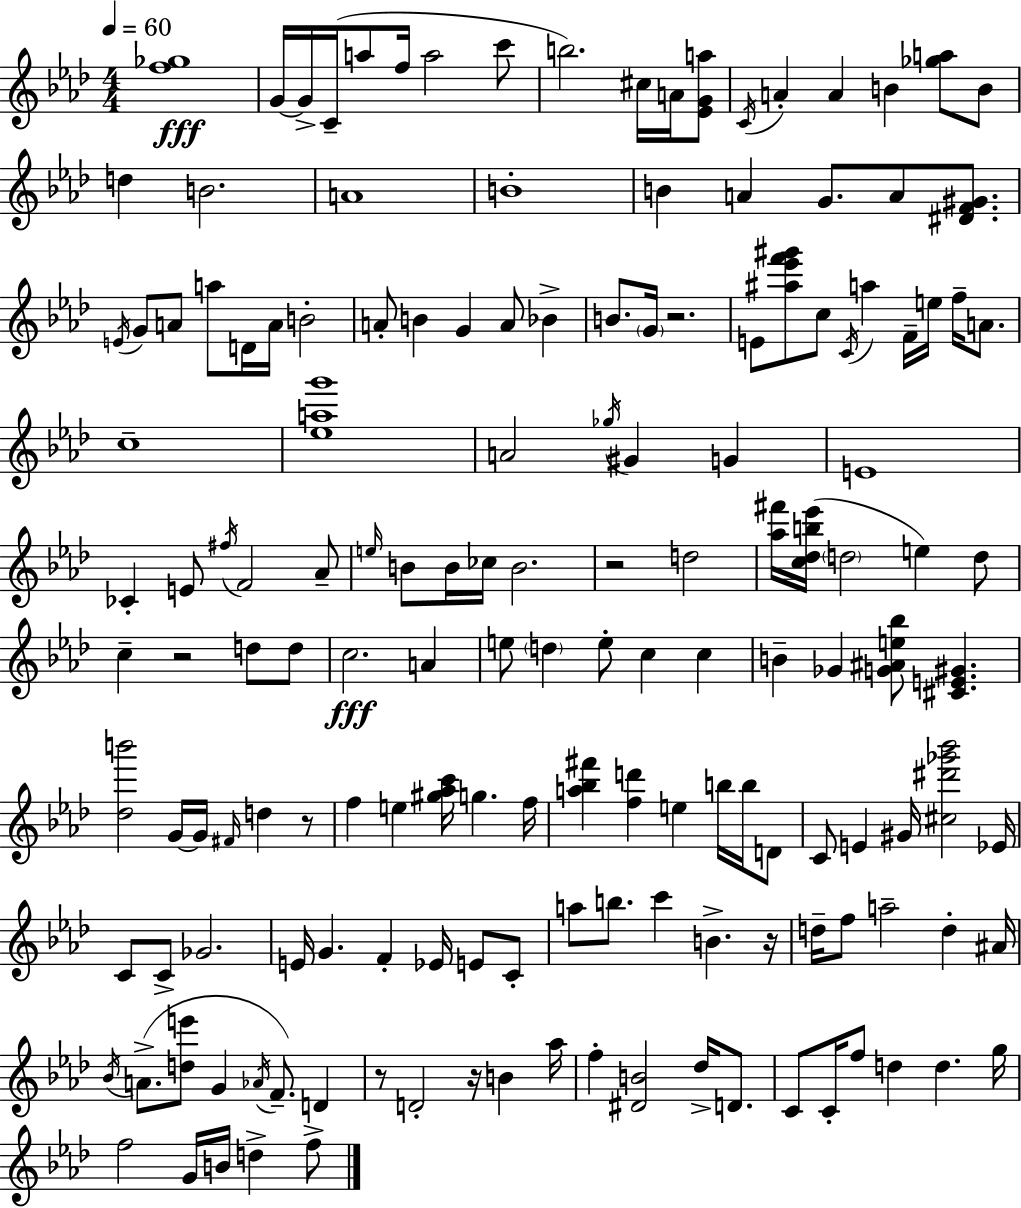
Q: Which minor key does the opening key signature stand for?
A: F minor